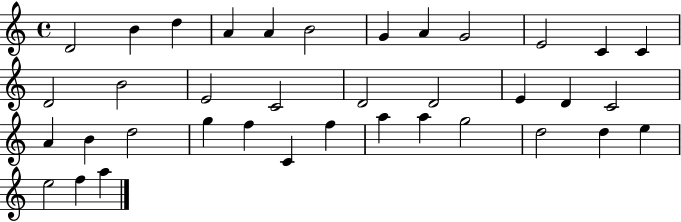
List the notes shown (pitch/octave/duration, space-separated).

D4/h B4/q D5/q A4/q A4/q B4/h G4/q A4/q G4/h E4/h C4/q C4/q D4/h B4/h E4/h C4/h D4/h D4/h E4/q D4/q C4/h A4/q B4/q D5/h G5/q F5/q C4/q F5/q A5/q A5/q G5/h D5/h D5/q E5/q E5/h F5/q A5/q